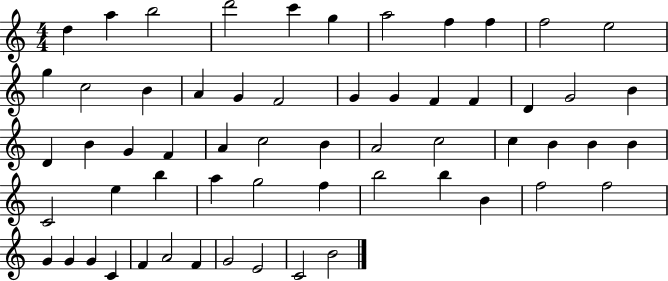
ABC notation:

X:1
T:
M:4/4
L:1/8
K:C
d2 a2 b4 | d'4 c'2 g2 | a4 f2 f2 | f4 e4 |
g2 c4 B2 | A2 G2 F4 | G2 G2 F2 F2 | D2 G4 B2 |
D2 B2 G2 F2 | A2 c4 B2 | A4 c4 | c2 B2 B2 B2 |
C4 e2 b2 | a2 g4 f2 | b4 b2 B2 | f4 f4 |
G2 G2 G2 C2 | F2 A4 F2 | G4 E4 | C4 B4 |]